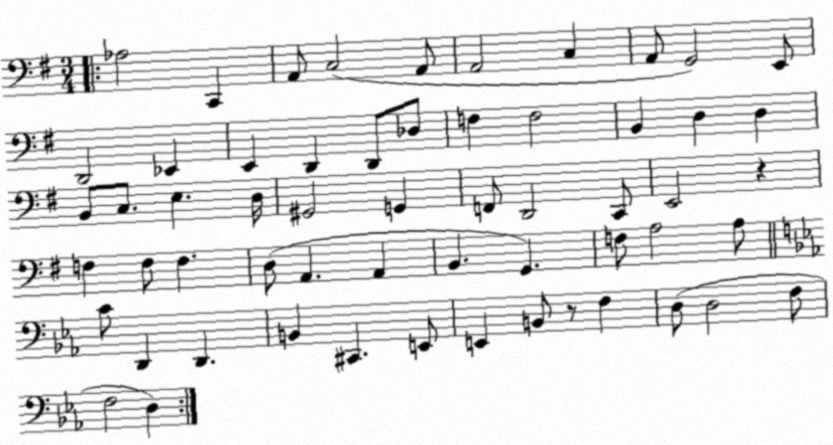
X:1
T:
M:3/4
L:1/8
K:G clef=bass
|: _A,4 C,,2 | A,, (C,4 A,, | A,,4 C,2 | A,, G,,4) E,, |
D,,4 _E,,2 | E,,2 D,,2 D,, _D, | =F,2 =F,4 | B,,2 D,2 D,2 |
B,, C,3/2 E,3 D,/2 | ^G,,4 =G,,2 | =F,, D,,4 C,, | E,,4 z2 |
=F,2 =F, =F,3 | (D, A,,3 A,,2 | B,,3 G,,3) | =F, A,4 A, ||
K:Cm clef=bass
C D,,2 D,,3 | =B,,2 ^C,,3 =E,, | =E,,2 =B,, z F,2 | (D, D,4 F, |
F,4 D,2) :|